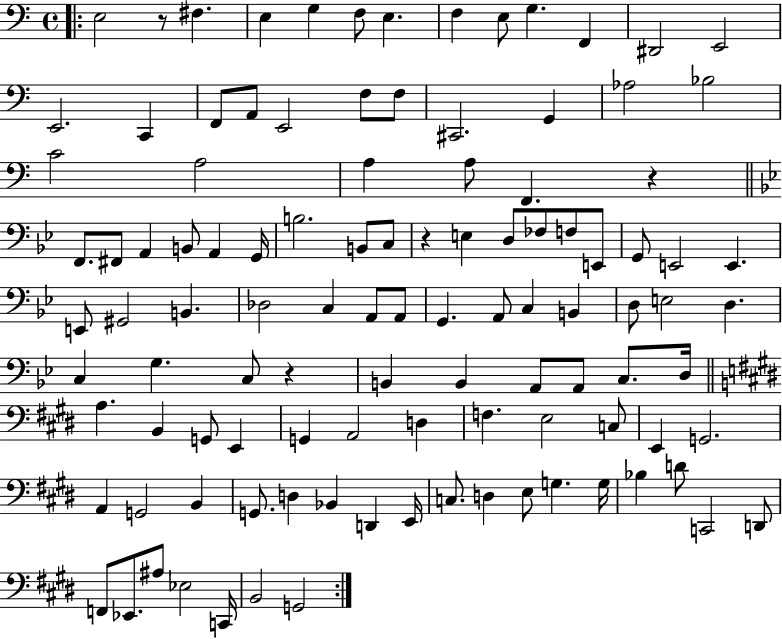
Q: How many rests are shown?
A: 4